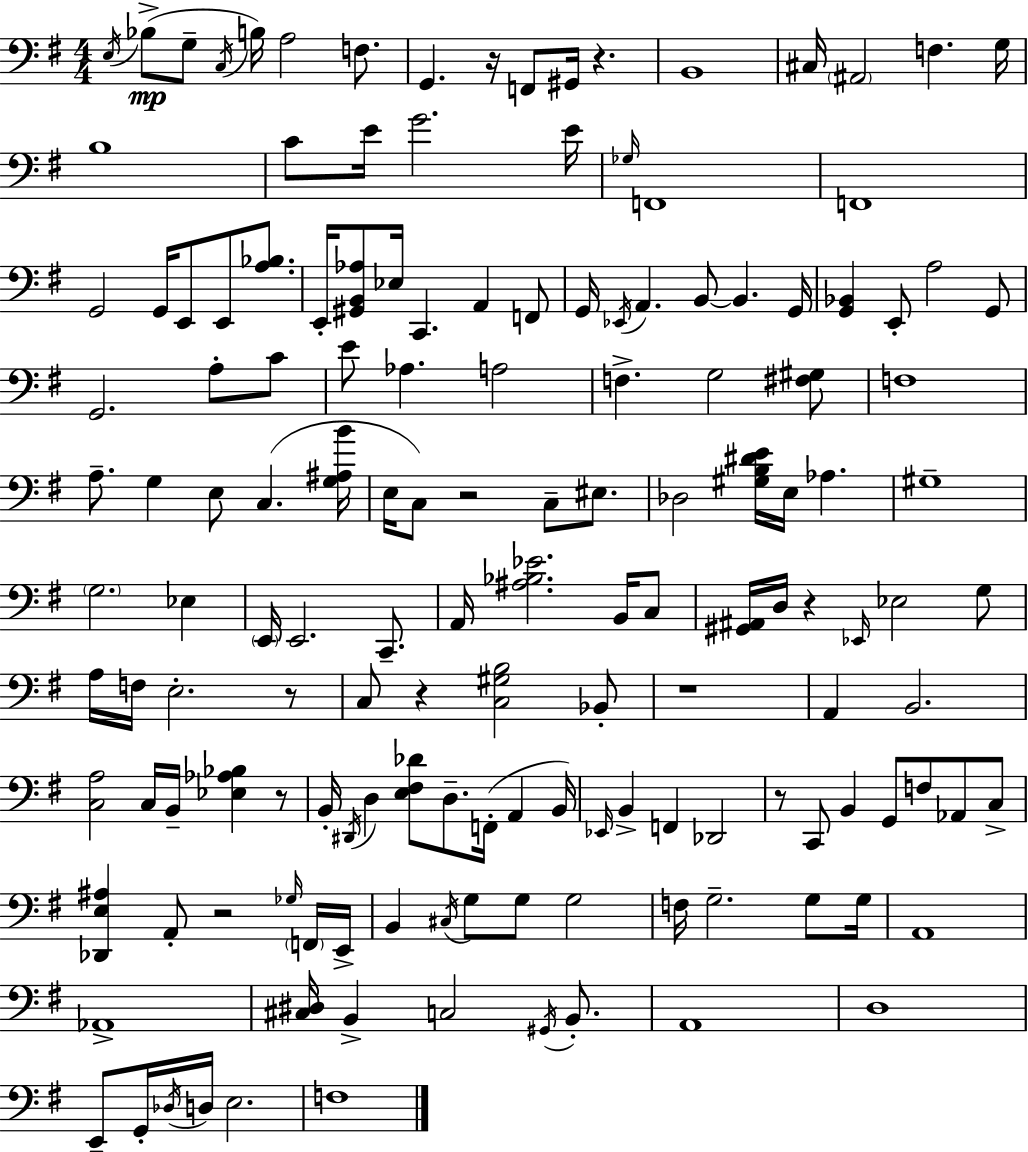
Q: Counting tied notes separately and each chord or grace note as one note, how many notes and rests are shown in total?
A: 151